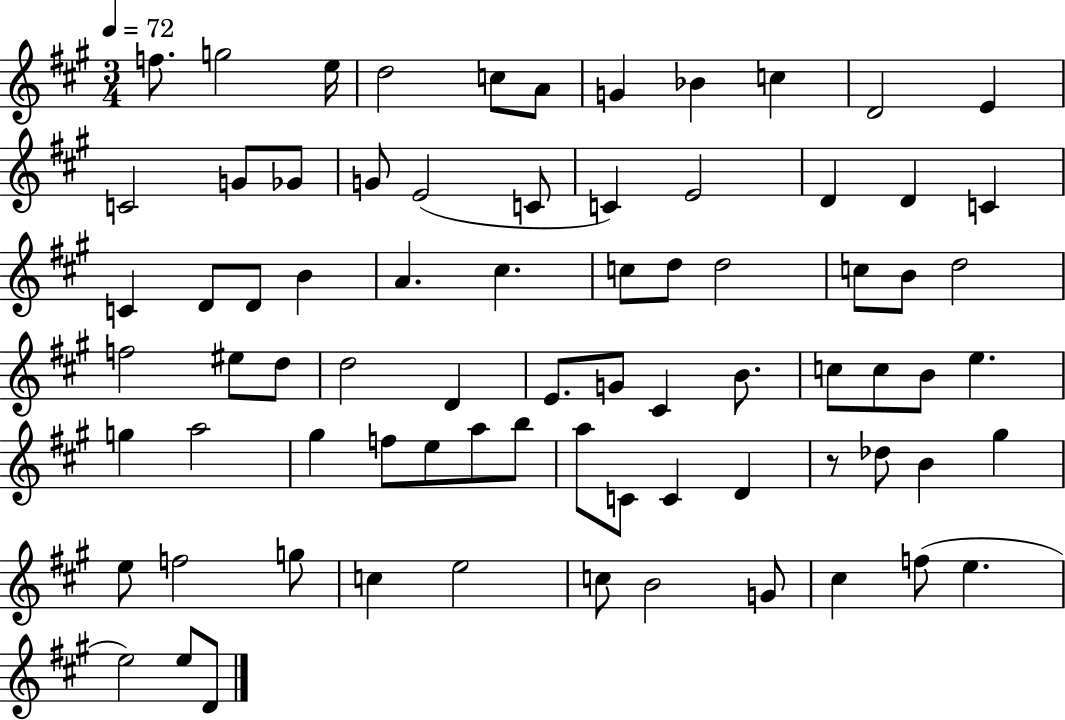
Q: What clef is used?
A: treble